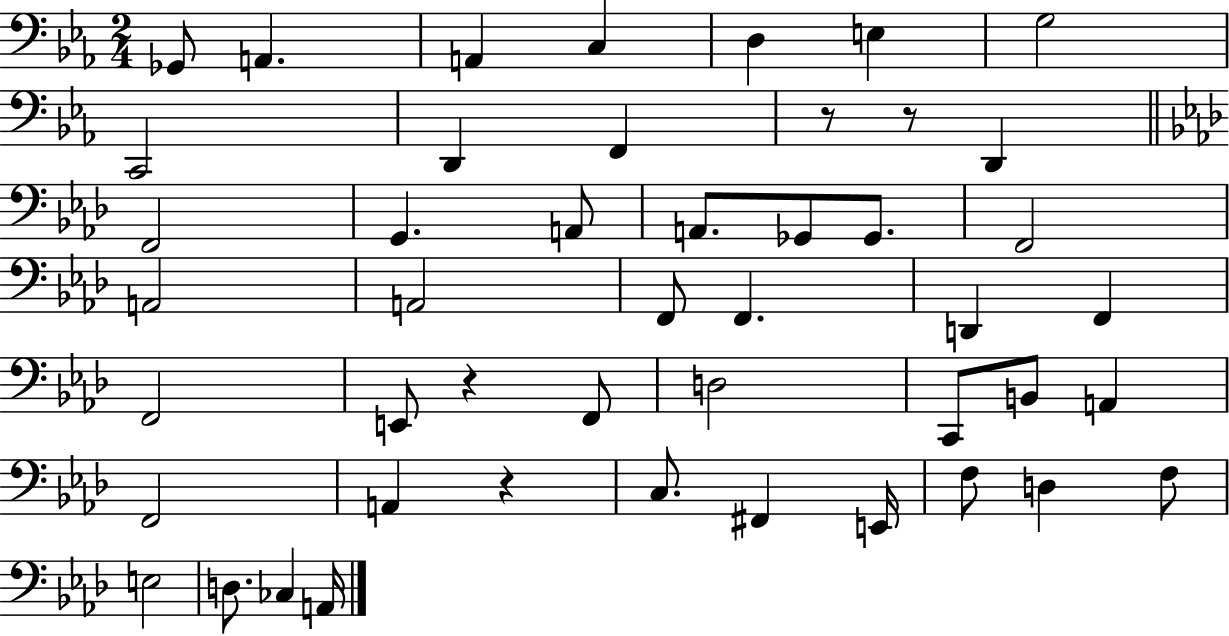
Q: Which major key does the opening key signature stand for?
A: Eb major